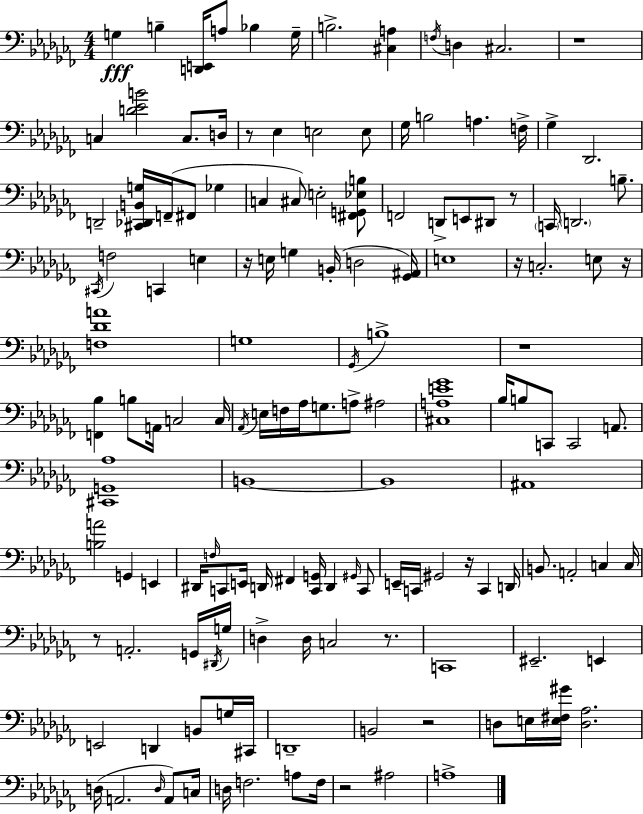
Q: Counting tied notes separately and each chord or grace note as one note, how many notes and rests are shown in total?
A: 144